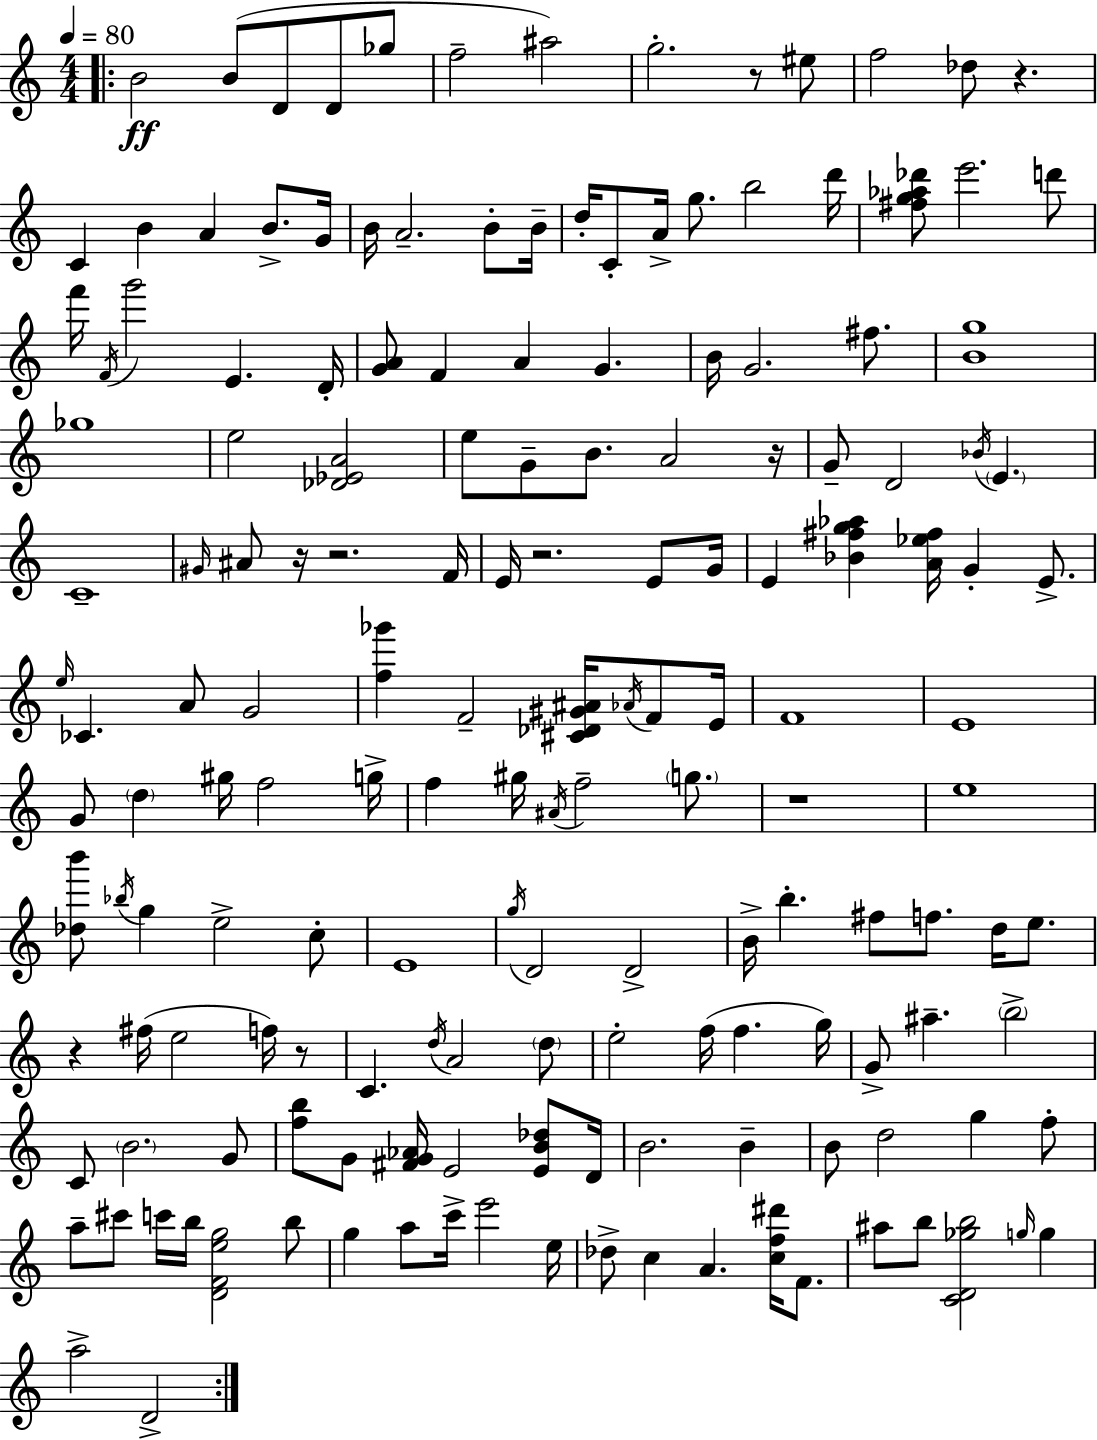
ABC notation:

X:1
T:
M:4/4
L:1/8
Q:1/4=80
K:C
|: !ff!B4 (B D D _g | !tenuto!f4 ^a4) | .g6 z ^e | f4 _d z3 |
C2 B2 A2 !accent!B3/2 G/2 | B/2 !tenuto!A6 .B !tenuto!B/2 | .d/2 .C !accent!A/2 g3/2 b4 d'/2 | [^fg_a_d'] e'6 =d' |
f'/2 {/F/2} g'4 E3 .D/2 | [GA] F2 A2 G3 | B/2 G6 ^f3/2 | [Bg]8 |
_g8 | e4 [_D_EA]4 | e !tenuto!G B3/2 A4 z/2 | !tenuto!G D4 {/_B/2} E3 |
!tenuto!C8 | {^G/2} ^A z/2 z6 F/2 | E/2 z6 E G/2 | E2 [_B^fg_a]2 [=A_e^f]/2 .G2 !accent!=E3/2 |
{e/2} _C3 A G4 | [f_g']2 !tenuto!F4 [^C_D^G^A]/2 {/_A/2} F E/2 | F8 | E8 |
G d2 ^g/2 f4 !accent!=g/2 | f2 ^g/2 {/^A/2} !tenuto!f4 =g3/2 | z8 | e8 |
[_db'] {/_b/2} g2 !accent!e4 .c | E8 | {/g/2} D4 !accent!D4 | !accent!B/2 .b3 ^f =f3/2 d/2 e3/2 |
z2 (^f/2 e4 =f/2) z | C3 {/d/2} A4 d | .e4 (f/2 f3 g/2) | !accent!G !tenuto!^a3 !accent!b4 |
C B6 G | [fb] G [^FG_A]/2 E4 [EB_d] =D/2 | B6 !tenuto!B2 | B d4 g2 .f |
!tenuto!a ^c' =c'/2 b/2 [DFeg]4 b | g2 a !accent!c'/2 e'4 e/2 | !accent!_d c2 A3 [cf^d']/2 F3/2 | ^a b [CD_gb]4 {=g/2} =g2 |
!accent!a4 !accent!D4 :|